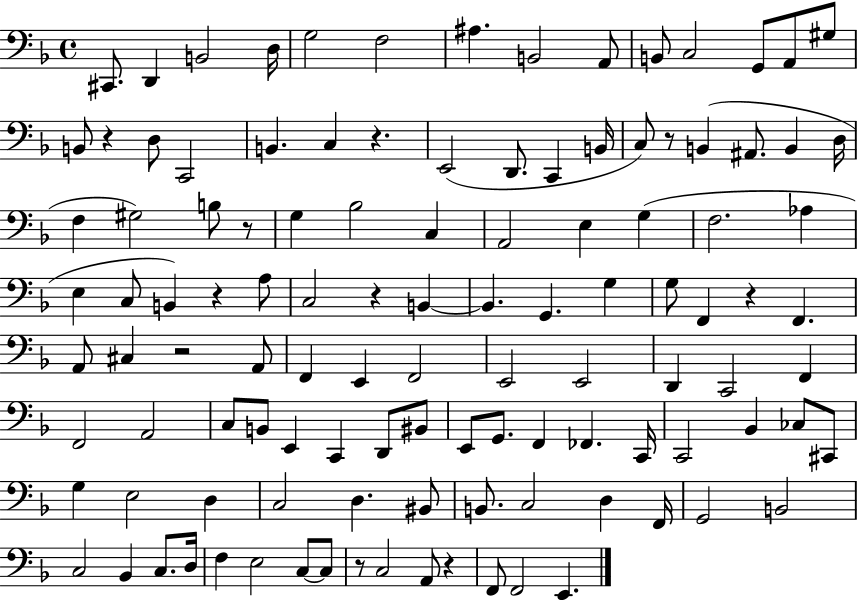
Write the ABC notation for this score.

X:1
T:
M:C
L:1/8
K:F clef=bass
^C,,3/2 D,,2 =B,,4 D,/2 | G,4 F,4 | ^A,3 =B,,4 =A,, | =B,, C,4 G,, A,, ^G, |
=B,, z2 D, C,,4 | =B,,3 C,2 z3 | (E,,4 D,,3/2 C,,2 =B,,/2 | C,) z (=B,,2 ^A,,3/2 =B,,2 D,/2 |
F,2 ^G,4) =B, z | G,2 B,4 C,2 | A,,4 E,2 (G,2 | F,6 _A,2 |
E,2 C, =B,,2) z2 A, | C,4 z2 =B,,2- | =B,,3 G,,3 G,2 | G, F,,2 z2 F,,3 |
A,, ^C,2 z4 A,, | F,,2 E,,2 F,,4 | E,,4 E,,4 | D,,2 C,,4 F,,2 |
F,,4 A,,4 | C, =B,, E,,2 C,,2 D,, ^B,, | E,, G,,3/2 F,,2 _F,,3 C,,/2 | C,,4 B,,2 _C, ^C,, |
G,2 E,4 D,2 | C,4 D,3 ^B,, | =B,,3/2 C,4 D,2 F,,/2 | G,,4 =B,,4 |
C,4 B,,2 C,3/2 D,/2 | F,2 E,4 C,- C, | z C,4 A,, z2 | F,, F,,4 E,,3 |]